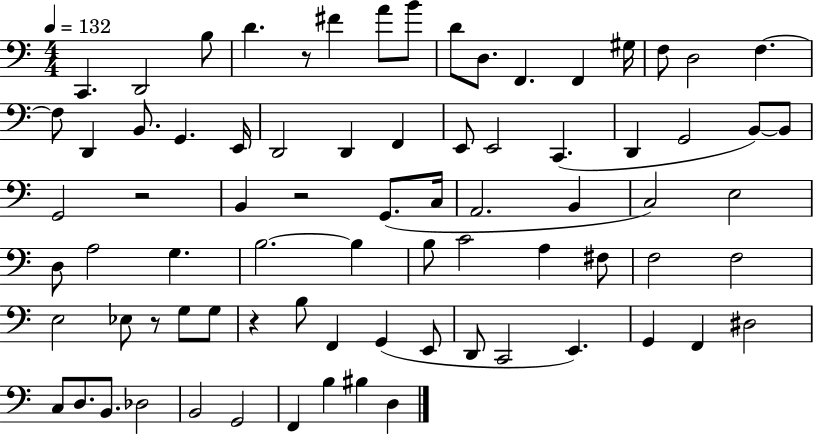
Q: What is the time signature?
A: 4/4